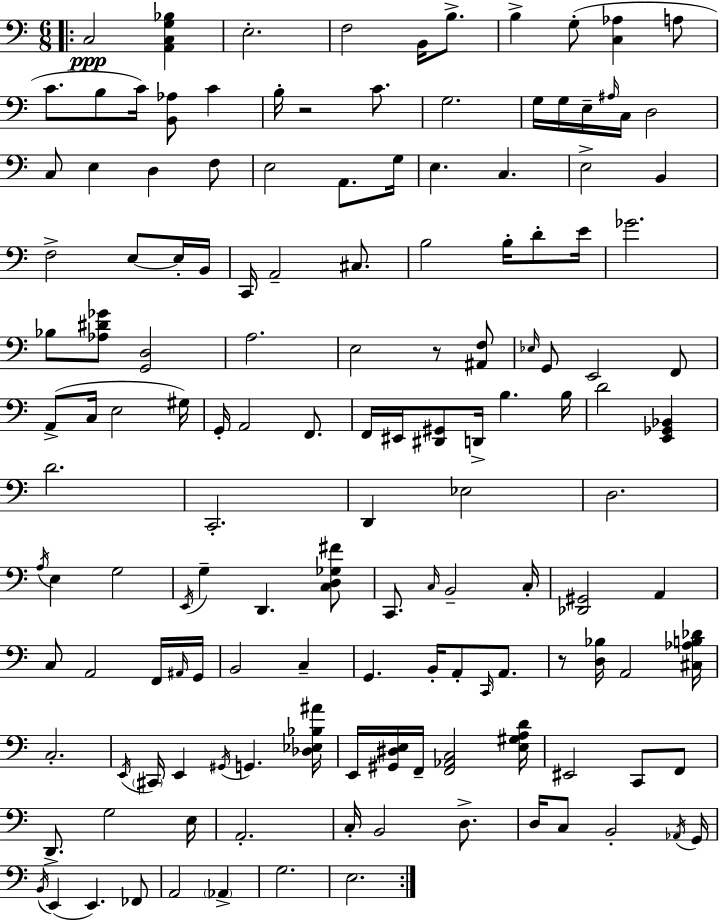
C3/h [A2,C3,G3,Bb3]/q E3/h. F3/h B2/s B3/e. B3/q G3/e [C3,Ab3]/q A3/e C4/e. B3/e C4/s [B2,Ab3]/e C4/q B3/s R/h C4/e. G3/h. G3/s G3/s E3/s {A#3/s} C3/s D3/h C3/e E3/q D3/q F3/e E3/h A2/e. G3/s E3/q. C3/q. E3/h B2/q F3/h E3/e E3/s B2/s C2/s A2/h C#3/e. B3/h B3/s D4/e E4/s Gb4/h. Bb3/e [Ab3,D#4,Gb4]/e [G2,D3]/h A3/h. E3/h R/e [A#2,F3]/e {Eb3/s} G2/e E2/h F2/e A2/e C3/s E3/h G#3/s G2/s A2/h F2/e. F2/s E#2/s [D#2,G#2]/e D2/s B3/q. B3/s D4/h [E2,Gb2,Bb2]/q D4/h. C2/h. D2/q Eb3/h D3/h. {A3/s} E3/q G3/h {E2/s} G3/q D2/q. [C3,D3,Gb3,F#4]/e C2/e. {C3/s} B2/h C3/s [Db2,G#2]/h A2/q C3/e A2/h F2/s {A#2/s} G2/s B2/h C3/q G2/q. B2/s A2/e {C2/s} A2/e. R/e [D3,Bb3]/s A2/h [C#3,Ab3,B3,Db4]/s C3/h. {E2/s} C#2/s E2/q {G#2/s} G2/q. [Db3,Eb3,Bb3,A#4]/s E2/s [G#2,D#3,E3]/s F2/s [F2,Ab2,C3]/h [E3,G#3,A3,D4]/s E#2/h C2/e F2/e D2/e. G3/h E3/s A2/h. C3/s B2/h D3/e. D3/s C3/e B2/h {Ab2/s} G2/s {B2/s} E2/q E2/q. Fb2/e A2/h Ab2/q G3/h. E3/h.